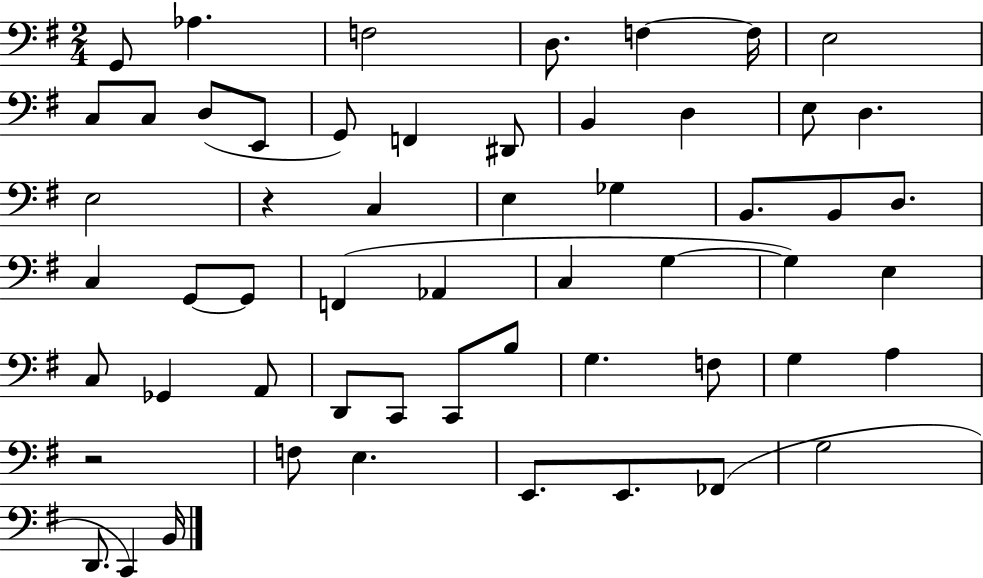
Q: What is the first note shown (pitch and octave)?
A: G2